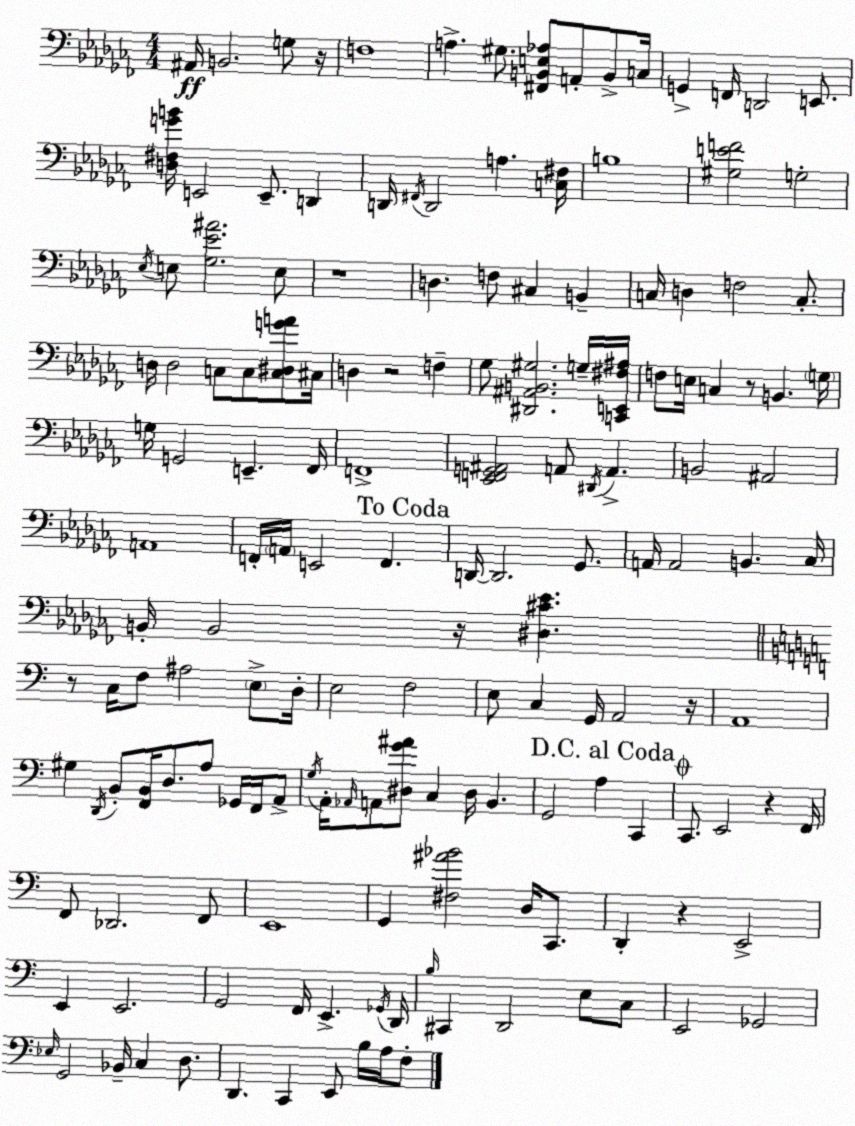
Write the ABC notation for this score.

X:1
T:
M:4/4
L:1/8
K:Abm clef=bass
!ff!^A,,/2 =B,,6 =G, z/2 | =F,8 | !accent!=A,3 ^G,3/2 [^F,,=B,,=E,_A,] .=A,, !accent!=B,, =C,/2 | !accent!=G,,2 =F,,/2 =D,,4 =E,,3/2 |
[=D,^F,=G=B]/2 =E,,4 !tenuto!=E,,3/2 =D,,2 | =D,,/2 {/^F,,/2} =D,,4 =A,3 [=C,^F,]/2 | =B,8 | [^G,=E=F]4 .=G,4 |
{/E,/2} =E, [G,_E^A]6 =E, | z8 | =D,3 =F, ^C,2 !tenuto!=B,,2 | =C,/2 =D,2 =F,4 .=C,3/2 |
=D,/2 =D,4 =C, =C, [=C,^D,=G=A] ^C,/2 | =D,2 z4 !tenuto!=F,2 | G, [^D,,^A,,=B,,^G,]6 !tenuto!=G,/2 [=C,,=E,,^F,^A,]/2 | =F, =E,/2 =C,2 z =B,,3 =G,/2 |
=G,/2 =G,,4 !tenuto!=E,,3 F,,/2 | !accent!=F,,8 | [E,,=F,,=G,,^A,,]4 =A,, {/^D,,/2} !accent!=A,,3 | =B,,4 ^A,,4 |
=A,,8 | .=F,,/2 =A,,/2 =E,,4 =F,,3 "^To Coda"| =D,,/2- =D,,6 G,,3/2 | =A,,/2 =A,,4 =B,,3 C,/2 |
.=B,,/2 =B,,4 z/2 [^D,^CE]3 ||
K:C clef=bass
z C,/2 F, ^A,4 !accent!E, .D,/2 | E,4 F,4 | E, C,2 G,,/2 A,,4 z/2 | A,,8 |
^G,2 {/D,,/2} .B,, [F,,B,,]/2 D,3/2 A, _G,,/2 F,,/2 !accent!A,, | {/G,/2} .A,,/2 {_A,,/2} =A,, [^D,G^A] C,2 ^D,/2 B,,3 | G,,4 A,2 C,,2 "^D.C. al Coda"| !coda!C,,3/2 E,,4 z2 F,,/2 |
F,, _D,,6 F,, | E,,8 | G,,2 [^F,^A_B]4 D,/2 C,,3/2 | .D,,2 z2 !accent!E,,4 |
E,,2 E,,6 | G,,4 F,,/2 !accent!E,,3 {/_G,,/2} D,,/2 | {B,/2} ^C,,2 D,,4 E, =C, | E,,4 _G,,4 |
{_E,/2} G,,4 !tenuto!_B,,/2 C,2 D,3/2 | D,,3 C,,2 E,, B,/2 A,/2 .F, |]